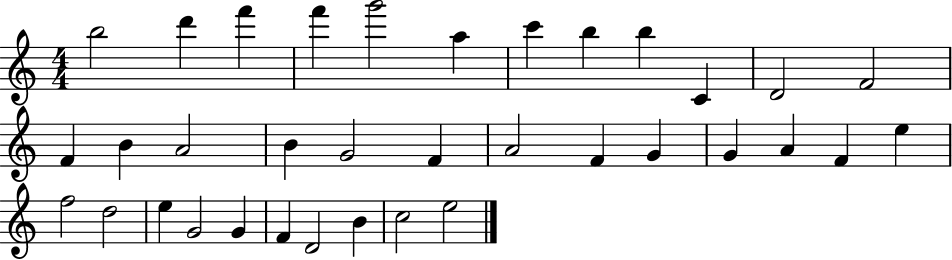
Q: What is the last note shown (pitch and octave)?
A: E5